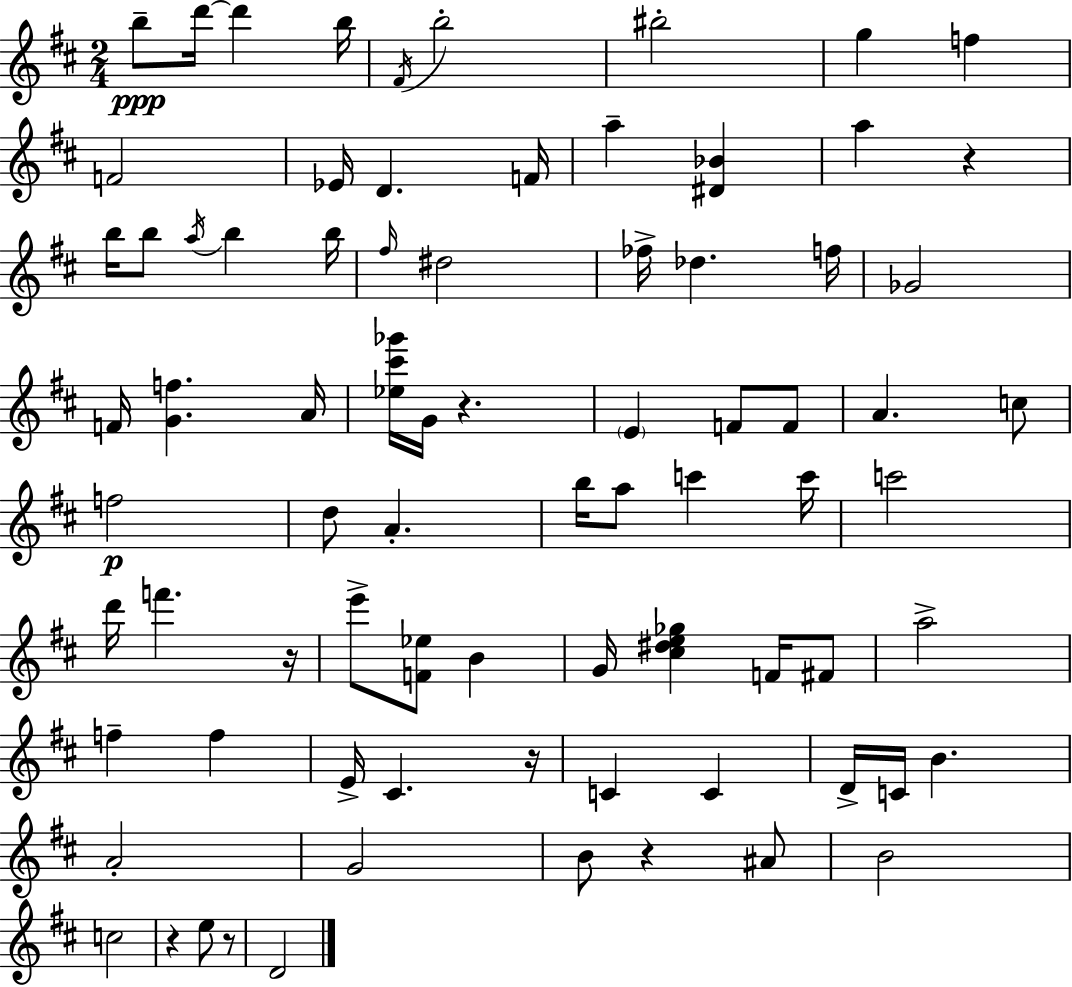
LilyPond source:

{
  \clef treble
  \numericTimeSignature
  \time 2/4
  \key d \major
  b''8--\ppp d'''16~ d'''4 b''16 | \acciaccatura { fis'16 } b''2-. | bis''2-. | g''4 f''4 | \break f'2 | ees'16 d'4. f'16 | a''4-- <dis' bes'>4 | a''4 r4 | \break b''16 b''8 \acciaccatura { a''16 } b''4 b''16 | \grace { fis''16 } dis''2 | fes''16-> des''4. f''16 | ges'2 | \break f'16 <g' f''>4. a'16 | <ees'' cis''' ges'''>16 g'16 r4. | \parenthesize e'4 f'8 f'8 | a'4. c''8 | \break f''2\p | d''8 a'4.-. | b''16 a''8 c'''4 c'''16 | c'''2 | \break d'''16 f'''4. r16 | e'''8-> <f' ees''>8 b'4 | g'16 <cis'' dis'' e'' ges''>4 f'16 fis'8 | a''2-> | \break f''4-- f''4 | e'16-> cis'4. r16 | c'4 c'4 | d'16-> c'16 b'4. | \break a'2-. | g'2 | b'8 r4 ais'8 | b'2 | \break c''2 | r4 e''8 r8 | d'2 | \bar "|."
}